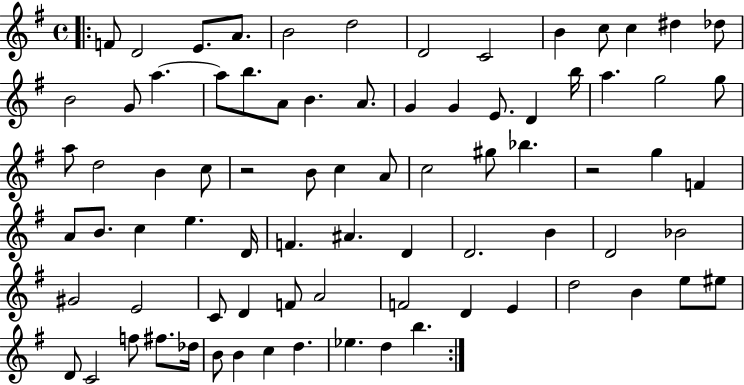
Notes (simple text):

F4/e D4/h E4/e. A4/e. B4/h D5/h D4/h C4/h B4/q C5/e C5/q D#5/q Db5/e B4/h G4/e A5/q. A5/e B5/e. A4/e B4/q. A4/e. G4/q G4/q E4/e. D4/q B5/s A5/q. G5/h G5/e A5/e D5/h B4/q C5/e R/h B4/e C5/q A4/e C5/h G#5/e Bb5/q. R/h G5/q F4/q A4/e B4/e. C5/q E5/q. D4/s F4/q. A#4/q. D4/q D4/h. B4/q D4/h Bb4/h G#4/h E4/h C4/e D4/q F4/e A4/h F4/h D4/q E4/q D5/h B4/q E5/e E#5/e D4/e C4/h F5/e F#5/e. Db5/s B4/e B4/q C5/q D5/q. Eb5/q. D5/q B5/q.